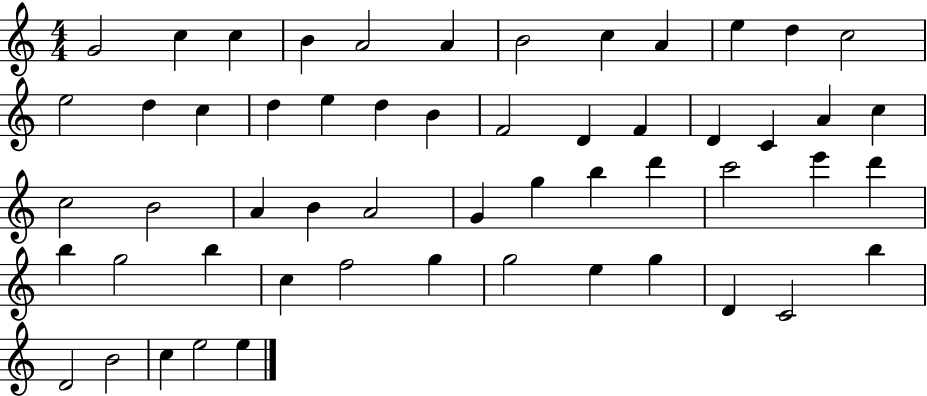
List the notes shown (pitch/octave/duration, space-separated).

G4/h C5/q C5/q B4/q A4/h A4/q B4/h C5/q A4/q E5/q D5/q C5/h E5/h D5/q C5/q D5/q E5/q D5/q B4/q F4/h D4/q F4/q D4/q C4/q A4/q C5/q C5/h B4/h A4/q B4/q A4/h G4/q G5/q B5/q D6/q C6/h E6/q D6/q B5/q G5/h B5/q C5/q F5/h G5/q G5/h E5/q G5/q D4/q C4/h B5/q D4/h B4/h C5/q E5/h E5/q